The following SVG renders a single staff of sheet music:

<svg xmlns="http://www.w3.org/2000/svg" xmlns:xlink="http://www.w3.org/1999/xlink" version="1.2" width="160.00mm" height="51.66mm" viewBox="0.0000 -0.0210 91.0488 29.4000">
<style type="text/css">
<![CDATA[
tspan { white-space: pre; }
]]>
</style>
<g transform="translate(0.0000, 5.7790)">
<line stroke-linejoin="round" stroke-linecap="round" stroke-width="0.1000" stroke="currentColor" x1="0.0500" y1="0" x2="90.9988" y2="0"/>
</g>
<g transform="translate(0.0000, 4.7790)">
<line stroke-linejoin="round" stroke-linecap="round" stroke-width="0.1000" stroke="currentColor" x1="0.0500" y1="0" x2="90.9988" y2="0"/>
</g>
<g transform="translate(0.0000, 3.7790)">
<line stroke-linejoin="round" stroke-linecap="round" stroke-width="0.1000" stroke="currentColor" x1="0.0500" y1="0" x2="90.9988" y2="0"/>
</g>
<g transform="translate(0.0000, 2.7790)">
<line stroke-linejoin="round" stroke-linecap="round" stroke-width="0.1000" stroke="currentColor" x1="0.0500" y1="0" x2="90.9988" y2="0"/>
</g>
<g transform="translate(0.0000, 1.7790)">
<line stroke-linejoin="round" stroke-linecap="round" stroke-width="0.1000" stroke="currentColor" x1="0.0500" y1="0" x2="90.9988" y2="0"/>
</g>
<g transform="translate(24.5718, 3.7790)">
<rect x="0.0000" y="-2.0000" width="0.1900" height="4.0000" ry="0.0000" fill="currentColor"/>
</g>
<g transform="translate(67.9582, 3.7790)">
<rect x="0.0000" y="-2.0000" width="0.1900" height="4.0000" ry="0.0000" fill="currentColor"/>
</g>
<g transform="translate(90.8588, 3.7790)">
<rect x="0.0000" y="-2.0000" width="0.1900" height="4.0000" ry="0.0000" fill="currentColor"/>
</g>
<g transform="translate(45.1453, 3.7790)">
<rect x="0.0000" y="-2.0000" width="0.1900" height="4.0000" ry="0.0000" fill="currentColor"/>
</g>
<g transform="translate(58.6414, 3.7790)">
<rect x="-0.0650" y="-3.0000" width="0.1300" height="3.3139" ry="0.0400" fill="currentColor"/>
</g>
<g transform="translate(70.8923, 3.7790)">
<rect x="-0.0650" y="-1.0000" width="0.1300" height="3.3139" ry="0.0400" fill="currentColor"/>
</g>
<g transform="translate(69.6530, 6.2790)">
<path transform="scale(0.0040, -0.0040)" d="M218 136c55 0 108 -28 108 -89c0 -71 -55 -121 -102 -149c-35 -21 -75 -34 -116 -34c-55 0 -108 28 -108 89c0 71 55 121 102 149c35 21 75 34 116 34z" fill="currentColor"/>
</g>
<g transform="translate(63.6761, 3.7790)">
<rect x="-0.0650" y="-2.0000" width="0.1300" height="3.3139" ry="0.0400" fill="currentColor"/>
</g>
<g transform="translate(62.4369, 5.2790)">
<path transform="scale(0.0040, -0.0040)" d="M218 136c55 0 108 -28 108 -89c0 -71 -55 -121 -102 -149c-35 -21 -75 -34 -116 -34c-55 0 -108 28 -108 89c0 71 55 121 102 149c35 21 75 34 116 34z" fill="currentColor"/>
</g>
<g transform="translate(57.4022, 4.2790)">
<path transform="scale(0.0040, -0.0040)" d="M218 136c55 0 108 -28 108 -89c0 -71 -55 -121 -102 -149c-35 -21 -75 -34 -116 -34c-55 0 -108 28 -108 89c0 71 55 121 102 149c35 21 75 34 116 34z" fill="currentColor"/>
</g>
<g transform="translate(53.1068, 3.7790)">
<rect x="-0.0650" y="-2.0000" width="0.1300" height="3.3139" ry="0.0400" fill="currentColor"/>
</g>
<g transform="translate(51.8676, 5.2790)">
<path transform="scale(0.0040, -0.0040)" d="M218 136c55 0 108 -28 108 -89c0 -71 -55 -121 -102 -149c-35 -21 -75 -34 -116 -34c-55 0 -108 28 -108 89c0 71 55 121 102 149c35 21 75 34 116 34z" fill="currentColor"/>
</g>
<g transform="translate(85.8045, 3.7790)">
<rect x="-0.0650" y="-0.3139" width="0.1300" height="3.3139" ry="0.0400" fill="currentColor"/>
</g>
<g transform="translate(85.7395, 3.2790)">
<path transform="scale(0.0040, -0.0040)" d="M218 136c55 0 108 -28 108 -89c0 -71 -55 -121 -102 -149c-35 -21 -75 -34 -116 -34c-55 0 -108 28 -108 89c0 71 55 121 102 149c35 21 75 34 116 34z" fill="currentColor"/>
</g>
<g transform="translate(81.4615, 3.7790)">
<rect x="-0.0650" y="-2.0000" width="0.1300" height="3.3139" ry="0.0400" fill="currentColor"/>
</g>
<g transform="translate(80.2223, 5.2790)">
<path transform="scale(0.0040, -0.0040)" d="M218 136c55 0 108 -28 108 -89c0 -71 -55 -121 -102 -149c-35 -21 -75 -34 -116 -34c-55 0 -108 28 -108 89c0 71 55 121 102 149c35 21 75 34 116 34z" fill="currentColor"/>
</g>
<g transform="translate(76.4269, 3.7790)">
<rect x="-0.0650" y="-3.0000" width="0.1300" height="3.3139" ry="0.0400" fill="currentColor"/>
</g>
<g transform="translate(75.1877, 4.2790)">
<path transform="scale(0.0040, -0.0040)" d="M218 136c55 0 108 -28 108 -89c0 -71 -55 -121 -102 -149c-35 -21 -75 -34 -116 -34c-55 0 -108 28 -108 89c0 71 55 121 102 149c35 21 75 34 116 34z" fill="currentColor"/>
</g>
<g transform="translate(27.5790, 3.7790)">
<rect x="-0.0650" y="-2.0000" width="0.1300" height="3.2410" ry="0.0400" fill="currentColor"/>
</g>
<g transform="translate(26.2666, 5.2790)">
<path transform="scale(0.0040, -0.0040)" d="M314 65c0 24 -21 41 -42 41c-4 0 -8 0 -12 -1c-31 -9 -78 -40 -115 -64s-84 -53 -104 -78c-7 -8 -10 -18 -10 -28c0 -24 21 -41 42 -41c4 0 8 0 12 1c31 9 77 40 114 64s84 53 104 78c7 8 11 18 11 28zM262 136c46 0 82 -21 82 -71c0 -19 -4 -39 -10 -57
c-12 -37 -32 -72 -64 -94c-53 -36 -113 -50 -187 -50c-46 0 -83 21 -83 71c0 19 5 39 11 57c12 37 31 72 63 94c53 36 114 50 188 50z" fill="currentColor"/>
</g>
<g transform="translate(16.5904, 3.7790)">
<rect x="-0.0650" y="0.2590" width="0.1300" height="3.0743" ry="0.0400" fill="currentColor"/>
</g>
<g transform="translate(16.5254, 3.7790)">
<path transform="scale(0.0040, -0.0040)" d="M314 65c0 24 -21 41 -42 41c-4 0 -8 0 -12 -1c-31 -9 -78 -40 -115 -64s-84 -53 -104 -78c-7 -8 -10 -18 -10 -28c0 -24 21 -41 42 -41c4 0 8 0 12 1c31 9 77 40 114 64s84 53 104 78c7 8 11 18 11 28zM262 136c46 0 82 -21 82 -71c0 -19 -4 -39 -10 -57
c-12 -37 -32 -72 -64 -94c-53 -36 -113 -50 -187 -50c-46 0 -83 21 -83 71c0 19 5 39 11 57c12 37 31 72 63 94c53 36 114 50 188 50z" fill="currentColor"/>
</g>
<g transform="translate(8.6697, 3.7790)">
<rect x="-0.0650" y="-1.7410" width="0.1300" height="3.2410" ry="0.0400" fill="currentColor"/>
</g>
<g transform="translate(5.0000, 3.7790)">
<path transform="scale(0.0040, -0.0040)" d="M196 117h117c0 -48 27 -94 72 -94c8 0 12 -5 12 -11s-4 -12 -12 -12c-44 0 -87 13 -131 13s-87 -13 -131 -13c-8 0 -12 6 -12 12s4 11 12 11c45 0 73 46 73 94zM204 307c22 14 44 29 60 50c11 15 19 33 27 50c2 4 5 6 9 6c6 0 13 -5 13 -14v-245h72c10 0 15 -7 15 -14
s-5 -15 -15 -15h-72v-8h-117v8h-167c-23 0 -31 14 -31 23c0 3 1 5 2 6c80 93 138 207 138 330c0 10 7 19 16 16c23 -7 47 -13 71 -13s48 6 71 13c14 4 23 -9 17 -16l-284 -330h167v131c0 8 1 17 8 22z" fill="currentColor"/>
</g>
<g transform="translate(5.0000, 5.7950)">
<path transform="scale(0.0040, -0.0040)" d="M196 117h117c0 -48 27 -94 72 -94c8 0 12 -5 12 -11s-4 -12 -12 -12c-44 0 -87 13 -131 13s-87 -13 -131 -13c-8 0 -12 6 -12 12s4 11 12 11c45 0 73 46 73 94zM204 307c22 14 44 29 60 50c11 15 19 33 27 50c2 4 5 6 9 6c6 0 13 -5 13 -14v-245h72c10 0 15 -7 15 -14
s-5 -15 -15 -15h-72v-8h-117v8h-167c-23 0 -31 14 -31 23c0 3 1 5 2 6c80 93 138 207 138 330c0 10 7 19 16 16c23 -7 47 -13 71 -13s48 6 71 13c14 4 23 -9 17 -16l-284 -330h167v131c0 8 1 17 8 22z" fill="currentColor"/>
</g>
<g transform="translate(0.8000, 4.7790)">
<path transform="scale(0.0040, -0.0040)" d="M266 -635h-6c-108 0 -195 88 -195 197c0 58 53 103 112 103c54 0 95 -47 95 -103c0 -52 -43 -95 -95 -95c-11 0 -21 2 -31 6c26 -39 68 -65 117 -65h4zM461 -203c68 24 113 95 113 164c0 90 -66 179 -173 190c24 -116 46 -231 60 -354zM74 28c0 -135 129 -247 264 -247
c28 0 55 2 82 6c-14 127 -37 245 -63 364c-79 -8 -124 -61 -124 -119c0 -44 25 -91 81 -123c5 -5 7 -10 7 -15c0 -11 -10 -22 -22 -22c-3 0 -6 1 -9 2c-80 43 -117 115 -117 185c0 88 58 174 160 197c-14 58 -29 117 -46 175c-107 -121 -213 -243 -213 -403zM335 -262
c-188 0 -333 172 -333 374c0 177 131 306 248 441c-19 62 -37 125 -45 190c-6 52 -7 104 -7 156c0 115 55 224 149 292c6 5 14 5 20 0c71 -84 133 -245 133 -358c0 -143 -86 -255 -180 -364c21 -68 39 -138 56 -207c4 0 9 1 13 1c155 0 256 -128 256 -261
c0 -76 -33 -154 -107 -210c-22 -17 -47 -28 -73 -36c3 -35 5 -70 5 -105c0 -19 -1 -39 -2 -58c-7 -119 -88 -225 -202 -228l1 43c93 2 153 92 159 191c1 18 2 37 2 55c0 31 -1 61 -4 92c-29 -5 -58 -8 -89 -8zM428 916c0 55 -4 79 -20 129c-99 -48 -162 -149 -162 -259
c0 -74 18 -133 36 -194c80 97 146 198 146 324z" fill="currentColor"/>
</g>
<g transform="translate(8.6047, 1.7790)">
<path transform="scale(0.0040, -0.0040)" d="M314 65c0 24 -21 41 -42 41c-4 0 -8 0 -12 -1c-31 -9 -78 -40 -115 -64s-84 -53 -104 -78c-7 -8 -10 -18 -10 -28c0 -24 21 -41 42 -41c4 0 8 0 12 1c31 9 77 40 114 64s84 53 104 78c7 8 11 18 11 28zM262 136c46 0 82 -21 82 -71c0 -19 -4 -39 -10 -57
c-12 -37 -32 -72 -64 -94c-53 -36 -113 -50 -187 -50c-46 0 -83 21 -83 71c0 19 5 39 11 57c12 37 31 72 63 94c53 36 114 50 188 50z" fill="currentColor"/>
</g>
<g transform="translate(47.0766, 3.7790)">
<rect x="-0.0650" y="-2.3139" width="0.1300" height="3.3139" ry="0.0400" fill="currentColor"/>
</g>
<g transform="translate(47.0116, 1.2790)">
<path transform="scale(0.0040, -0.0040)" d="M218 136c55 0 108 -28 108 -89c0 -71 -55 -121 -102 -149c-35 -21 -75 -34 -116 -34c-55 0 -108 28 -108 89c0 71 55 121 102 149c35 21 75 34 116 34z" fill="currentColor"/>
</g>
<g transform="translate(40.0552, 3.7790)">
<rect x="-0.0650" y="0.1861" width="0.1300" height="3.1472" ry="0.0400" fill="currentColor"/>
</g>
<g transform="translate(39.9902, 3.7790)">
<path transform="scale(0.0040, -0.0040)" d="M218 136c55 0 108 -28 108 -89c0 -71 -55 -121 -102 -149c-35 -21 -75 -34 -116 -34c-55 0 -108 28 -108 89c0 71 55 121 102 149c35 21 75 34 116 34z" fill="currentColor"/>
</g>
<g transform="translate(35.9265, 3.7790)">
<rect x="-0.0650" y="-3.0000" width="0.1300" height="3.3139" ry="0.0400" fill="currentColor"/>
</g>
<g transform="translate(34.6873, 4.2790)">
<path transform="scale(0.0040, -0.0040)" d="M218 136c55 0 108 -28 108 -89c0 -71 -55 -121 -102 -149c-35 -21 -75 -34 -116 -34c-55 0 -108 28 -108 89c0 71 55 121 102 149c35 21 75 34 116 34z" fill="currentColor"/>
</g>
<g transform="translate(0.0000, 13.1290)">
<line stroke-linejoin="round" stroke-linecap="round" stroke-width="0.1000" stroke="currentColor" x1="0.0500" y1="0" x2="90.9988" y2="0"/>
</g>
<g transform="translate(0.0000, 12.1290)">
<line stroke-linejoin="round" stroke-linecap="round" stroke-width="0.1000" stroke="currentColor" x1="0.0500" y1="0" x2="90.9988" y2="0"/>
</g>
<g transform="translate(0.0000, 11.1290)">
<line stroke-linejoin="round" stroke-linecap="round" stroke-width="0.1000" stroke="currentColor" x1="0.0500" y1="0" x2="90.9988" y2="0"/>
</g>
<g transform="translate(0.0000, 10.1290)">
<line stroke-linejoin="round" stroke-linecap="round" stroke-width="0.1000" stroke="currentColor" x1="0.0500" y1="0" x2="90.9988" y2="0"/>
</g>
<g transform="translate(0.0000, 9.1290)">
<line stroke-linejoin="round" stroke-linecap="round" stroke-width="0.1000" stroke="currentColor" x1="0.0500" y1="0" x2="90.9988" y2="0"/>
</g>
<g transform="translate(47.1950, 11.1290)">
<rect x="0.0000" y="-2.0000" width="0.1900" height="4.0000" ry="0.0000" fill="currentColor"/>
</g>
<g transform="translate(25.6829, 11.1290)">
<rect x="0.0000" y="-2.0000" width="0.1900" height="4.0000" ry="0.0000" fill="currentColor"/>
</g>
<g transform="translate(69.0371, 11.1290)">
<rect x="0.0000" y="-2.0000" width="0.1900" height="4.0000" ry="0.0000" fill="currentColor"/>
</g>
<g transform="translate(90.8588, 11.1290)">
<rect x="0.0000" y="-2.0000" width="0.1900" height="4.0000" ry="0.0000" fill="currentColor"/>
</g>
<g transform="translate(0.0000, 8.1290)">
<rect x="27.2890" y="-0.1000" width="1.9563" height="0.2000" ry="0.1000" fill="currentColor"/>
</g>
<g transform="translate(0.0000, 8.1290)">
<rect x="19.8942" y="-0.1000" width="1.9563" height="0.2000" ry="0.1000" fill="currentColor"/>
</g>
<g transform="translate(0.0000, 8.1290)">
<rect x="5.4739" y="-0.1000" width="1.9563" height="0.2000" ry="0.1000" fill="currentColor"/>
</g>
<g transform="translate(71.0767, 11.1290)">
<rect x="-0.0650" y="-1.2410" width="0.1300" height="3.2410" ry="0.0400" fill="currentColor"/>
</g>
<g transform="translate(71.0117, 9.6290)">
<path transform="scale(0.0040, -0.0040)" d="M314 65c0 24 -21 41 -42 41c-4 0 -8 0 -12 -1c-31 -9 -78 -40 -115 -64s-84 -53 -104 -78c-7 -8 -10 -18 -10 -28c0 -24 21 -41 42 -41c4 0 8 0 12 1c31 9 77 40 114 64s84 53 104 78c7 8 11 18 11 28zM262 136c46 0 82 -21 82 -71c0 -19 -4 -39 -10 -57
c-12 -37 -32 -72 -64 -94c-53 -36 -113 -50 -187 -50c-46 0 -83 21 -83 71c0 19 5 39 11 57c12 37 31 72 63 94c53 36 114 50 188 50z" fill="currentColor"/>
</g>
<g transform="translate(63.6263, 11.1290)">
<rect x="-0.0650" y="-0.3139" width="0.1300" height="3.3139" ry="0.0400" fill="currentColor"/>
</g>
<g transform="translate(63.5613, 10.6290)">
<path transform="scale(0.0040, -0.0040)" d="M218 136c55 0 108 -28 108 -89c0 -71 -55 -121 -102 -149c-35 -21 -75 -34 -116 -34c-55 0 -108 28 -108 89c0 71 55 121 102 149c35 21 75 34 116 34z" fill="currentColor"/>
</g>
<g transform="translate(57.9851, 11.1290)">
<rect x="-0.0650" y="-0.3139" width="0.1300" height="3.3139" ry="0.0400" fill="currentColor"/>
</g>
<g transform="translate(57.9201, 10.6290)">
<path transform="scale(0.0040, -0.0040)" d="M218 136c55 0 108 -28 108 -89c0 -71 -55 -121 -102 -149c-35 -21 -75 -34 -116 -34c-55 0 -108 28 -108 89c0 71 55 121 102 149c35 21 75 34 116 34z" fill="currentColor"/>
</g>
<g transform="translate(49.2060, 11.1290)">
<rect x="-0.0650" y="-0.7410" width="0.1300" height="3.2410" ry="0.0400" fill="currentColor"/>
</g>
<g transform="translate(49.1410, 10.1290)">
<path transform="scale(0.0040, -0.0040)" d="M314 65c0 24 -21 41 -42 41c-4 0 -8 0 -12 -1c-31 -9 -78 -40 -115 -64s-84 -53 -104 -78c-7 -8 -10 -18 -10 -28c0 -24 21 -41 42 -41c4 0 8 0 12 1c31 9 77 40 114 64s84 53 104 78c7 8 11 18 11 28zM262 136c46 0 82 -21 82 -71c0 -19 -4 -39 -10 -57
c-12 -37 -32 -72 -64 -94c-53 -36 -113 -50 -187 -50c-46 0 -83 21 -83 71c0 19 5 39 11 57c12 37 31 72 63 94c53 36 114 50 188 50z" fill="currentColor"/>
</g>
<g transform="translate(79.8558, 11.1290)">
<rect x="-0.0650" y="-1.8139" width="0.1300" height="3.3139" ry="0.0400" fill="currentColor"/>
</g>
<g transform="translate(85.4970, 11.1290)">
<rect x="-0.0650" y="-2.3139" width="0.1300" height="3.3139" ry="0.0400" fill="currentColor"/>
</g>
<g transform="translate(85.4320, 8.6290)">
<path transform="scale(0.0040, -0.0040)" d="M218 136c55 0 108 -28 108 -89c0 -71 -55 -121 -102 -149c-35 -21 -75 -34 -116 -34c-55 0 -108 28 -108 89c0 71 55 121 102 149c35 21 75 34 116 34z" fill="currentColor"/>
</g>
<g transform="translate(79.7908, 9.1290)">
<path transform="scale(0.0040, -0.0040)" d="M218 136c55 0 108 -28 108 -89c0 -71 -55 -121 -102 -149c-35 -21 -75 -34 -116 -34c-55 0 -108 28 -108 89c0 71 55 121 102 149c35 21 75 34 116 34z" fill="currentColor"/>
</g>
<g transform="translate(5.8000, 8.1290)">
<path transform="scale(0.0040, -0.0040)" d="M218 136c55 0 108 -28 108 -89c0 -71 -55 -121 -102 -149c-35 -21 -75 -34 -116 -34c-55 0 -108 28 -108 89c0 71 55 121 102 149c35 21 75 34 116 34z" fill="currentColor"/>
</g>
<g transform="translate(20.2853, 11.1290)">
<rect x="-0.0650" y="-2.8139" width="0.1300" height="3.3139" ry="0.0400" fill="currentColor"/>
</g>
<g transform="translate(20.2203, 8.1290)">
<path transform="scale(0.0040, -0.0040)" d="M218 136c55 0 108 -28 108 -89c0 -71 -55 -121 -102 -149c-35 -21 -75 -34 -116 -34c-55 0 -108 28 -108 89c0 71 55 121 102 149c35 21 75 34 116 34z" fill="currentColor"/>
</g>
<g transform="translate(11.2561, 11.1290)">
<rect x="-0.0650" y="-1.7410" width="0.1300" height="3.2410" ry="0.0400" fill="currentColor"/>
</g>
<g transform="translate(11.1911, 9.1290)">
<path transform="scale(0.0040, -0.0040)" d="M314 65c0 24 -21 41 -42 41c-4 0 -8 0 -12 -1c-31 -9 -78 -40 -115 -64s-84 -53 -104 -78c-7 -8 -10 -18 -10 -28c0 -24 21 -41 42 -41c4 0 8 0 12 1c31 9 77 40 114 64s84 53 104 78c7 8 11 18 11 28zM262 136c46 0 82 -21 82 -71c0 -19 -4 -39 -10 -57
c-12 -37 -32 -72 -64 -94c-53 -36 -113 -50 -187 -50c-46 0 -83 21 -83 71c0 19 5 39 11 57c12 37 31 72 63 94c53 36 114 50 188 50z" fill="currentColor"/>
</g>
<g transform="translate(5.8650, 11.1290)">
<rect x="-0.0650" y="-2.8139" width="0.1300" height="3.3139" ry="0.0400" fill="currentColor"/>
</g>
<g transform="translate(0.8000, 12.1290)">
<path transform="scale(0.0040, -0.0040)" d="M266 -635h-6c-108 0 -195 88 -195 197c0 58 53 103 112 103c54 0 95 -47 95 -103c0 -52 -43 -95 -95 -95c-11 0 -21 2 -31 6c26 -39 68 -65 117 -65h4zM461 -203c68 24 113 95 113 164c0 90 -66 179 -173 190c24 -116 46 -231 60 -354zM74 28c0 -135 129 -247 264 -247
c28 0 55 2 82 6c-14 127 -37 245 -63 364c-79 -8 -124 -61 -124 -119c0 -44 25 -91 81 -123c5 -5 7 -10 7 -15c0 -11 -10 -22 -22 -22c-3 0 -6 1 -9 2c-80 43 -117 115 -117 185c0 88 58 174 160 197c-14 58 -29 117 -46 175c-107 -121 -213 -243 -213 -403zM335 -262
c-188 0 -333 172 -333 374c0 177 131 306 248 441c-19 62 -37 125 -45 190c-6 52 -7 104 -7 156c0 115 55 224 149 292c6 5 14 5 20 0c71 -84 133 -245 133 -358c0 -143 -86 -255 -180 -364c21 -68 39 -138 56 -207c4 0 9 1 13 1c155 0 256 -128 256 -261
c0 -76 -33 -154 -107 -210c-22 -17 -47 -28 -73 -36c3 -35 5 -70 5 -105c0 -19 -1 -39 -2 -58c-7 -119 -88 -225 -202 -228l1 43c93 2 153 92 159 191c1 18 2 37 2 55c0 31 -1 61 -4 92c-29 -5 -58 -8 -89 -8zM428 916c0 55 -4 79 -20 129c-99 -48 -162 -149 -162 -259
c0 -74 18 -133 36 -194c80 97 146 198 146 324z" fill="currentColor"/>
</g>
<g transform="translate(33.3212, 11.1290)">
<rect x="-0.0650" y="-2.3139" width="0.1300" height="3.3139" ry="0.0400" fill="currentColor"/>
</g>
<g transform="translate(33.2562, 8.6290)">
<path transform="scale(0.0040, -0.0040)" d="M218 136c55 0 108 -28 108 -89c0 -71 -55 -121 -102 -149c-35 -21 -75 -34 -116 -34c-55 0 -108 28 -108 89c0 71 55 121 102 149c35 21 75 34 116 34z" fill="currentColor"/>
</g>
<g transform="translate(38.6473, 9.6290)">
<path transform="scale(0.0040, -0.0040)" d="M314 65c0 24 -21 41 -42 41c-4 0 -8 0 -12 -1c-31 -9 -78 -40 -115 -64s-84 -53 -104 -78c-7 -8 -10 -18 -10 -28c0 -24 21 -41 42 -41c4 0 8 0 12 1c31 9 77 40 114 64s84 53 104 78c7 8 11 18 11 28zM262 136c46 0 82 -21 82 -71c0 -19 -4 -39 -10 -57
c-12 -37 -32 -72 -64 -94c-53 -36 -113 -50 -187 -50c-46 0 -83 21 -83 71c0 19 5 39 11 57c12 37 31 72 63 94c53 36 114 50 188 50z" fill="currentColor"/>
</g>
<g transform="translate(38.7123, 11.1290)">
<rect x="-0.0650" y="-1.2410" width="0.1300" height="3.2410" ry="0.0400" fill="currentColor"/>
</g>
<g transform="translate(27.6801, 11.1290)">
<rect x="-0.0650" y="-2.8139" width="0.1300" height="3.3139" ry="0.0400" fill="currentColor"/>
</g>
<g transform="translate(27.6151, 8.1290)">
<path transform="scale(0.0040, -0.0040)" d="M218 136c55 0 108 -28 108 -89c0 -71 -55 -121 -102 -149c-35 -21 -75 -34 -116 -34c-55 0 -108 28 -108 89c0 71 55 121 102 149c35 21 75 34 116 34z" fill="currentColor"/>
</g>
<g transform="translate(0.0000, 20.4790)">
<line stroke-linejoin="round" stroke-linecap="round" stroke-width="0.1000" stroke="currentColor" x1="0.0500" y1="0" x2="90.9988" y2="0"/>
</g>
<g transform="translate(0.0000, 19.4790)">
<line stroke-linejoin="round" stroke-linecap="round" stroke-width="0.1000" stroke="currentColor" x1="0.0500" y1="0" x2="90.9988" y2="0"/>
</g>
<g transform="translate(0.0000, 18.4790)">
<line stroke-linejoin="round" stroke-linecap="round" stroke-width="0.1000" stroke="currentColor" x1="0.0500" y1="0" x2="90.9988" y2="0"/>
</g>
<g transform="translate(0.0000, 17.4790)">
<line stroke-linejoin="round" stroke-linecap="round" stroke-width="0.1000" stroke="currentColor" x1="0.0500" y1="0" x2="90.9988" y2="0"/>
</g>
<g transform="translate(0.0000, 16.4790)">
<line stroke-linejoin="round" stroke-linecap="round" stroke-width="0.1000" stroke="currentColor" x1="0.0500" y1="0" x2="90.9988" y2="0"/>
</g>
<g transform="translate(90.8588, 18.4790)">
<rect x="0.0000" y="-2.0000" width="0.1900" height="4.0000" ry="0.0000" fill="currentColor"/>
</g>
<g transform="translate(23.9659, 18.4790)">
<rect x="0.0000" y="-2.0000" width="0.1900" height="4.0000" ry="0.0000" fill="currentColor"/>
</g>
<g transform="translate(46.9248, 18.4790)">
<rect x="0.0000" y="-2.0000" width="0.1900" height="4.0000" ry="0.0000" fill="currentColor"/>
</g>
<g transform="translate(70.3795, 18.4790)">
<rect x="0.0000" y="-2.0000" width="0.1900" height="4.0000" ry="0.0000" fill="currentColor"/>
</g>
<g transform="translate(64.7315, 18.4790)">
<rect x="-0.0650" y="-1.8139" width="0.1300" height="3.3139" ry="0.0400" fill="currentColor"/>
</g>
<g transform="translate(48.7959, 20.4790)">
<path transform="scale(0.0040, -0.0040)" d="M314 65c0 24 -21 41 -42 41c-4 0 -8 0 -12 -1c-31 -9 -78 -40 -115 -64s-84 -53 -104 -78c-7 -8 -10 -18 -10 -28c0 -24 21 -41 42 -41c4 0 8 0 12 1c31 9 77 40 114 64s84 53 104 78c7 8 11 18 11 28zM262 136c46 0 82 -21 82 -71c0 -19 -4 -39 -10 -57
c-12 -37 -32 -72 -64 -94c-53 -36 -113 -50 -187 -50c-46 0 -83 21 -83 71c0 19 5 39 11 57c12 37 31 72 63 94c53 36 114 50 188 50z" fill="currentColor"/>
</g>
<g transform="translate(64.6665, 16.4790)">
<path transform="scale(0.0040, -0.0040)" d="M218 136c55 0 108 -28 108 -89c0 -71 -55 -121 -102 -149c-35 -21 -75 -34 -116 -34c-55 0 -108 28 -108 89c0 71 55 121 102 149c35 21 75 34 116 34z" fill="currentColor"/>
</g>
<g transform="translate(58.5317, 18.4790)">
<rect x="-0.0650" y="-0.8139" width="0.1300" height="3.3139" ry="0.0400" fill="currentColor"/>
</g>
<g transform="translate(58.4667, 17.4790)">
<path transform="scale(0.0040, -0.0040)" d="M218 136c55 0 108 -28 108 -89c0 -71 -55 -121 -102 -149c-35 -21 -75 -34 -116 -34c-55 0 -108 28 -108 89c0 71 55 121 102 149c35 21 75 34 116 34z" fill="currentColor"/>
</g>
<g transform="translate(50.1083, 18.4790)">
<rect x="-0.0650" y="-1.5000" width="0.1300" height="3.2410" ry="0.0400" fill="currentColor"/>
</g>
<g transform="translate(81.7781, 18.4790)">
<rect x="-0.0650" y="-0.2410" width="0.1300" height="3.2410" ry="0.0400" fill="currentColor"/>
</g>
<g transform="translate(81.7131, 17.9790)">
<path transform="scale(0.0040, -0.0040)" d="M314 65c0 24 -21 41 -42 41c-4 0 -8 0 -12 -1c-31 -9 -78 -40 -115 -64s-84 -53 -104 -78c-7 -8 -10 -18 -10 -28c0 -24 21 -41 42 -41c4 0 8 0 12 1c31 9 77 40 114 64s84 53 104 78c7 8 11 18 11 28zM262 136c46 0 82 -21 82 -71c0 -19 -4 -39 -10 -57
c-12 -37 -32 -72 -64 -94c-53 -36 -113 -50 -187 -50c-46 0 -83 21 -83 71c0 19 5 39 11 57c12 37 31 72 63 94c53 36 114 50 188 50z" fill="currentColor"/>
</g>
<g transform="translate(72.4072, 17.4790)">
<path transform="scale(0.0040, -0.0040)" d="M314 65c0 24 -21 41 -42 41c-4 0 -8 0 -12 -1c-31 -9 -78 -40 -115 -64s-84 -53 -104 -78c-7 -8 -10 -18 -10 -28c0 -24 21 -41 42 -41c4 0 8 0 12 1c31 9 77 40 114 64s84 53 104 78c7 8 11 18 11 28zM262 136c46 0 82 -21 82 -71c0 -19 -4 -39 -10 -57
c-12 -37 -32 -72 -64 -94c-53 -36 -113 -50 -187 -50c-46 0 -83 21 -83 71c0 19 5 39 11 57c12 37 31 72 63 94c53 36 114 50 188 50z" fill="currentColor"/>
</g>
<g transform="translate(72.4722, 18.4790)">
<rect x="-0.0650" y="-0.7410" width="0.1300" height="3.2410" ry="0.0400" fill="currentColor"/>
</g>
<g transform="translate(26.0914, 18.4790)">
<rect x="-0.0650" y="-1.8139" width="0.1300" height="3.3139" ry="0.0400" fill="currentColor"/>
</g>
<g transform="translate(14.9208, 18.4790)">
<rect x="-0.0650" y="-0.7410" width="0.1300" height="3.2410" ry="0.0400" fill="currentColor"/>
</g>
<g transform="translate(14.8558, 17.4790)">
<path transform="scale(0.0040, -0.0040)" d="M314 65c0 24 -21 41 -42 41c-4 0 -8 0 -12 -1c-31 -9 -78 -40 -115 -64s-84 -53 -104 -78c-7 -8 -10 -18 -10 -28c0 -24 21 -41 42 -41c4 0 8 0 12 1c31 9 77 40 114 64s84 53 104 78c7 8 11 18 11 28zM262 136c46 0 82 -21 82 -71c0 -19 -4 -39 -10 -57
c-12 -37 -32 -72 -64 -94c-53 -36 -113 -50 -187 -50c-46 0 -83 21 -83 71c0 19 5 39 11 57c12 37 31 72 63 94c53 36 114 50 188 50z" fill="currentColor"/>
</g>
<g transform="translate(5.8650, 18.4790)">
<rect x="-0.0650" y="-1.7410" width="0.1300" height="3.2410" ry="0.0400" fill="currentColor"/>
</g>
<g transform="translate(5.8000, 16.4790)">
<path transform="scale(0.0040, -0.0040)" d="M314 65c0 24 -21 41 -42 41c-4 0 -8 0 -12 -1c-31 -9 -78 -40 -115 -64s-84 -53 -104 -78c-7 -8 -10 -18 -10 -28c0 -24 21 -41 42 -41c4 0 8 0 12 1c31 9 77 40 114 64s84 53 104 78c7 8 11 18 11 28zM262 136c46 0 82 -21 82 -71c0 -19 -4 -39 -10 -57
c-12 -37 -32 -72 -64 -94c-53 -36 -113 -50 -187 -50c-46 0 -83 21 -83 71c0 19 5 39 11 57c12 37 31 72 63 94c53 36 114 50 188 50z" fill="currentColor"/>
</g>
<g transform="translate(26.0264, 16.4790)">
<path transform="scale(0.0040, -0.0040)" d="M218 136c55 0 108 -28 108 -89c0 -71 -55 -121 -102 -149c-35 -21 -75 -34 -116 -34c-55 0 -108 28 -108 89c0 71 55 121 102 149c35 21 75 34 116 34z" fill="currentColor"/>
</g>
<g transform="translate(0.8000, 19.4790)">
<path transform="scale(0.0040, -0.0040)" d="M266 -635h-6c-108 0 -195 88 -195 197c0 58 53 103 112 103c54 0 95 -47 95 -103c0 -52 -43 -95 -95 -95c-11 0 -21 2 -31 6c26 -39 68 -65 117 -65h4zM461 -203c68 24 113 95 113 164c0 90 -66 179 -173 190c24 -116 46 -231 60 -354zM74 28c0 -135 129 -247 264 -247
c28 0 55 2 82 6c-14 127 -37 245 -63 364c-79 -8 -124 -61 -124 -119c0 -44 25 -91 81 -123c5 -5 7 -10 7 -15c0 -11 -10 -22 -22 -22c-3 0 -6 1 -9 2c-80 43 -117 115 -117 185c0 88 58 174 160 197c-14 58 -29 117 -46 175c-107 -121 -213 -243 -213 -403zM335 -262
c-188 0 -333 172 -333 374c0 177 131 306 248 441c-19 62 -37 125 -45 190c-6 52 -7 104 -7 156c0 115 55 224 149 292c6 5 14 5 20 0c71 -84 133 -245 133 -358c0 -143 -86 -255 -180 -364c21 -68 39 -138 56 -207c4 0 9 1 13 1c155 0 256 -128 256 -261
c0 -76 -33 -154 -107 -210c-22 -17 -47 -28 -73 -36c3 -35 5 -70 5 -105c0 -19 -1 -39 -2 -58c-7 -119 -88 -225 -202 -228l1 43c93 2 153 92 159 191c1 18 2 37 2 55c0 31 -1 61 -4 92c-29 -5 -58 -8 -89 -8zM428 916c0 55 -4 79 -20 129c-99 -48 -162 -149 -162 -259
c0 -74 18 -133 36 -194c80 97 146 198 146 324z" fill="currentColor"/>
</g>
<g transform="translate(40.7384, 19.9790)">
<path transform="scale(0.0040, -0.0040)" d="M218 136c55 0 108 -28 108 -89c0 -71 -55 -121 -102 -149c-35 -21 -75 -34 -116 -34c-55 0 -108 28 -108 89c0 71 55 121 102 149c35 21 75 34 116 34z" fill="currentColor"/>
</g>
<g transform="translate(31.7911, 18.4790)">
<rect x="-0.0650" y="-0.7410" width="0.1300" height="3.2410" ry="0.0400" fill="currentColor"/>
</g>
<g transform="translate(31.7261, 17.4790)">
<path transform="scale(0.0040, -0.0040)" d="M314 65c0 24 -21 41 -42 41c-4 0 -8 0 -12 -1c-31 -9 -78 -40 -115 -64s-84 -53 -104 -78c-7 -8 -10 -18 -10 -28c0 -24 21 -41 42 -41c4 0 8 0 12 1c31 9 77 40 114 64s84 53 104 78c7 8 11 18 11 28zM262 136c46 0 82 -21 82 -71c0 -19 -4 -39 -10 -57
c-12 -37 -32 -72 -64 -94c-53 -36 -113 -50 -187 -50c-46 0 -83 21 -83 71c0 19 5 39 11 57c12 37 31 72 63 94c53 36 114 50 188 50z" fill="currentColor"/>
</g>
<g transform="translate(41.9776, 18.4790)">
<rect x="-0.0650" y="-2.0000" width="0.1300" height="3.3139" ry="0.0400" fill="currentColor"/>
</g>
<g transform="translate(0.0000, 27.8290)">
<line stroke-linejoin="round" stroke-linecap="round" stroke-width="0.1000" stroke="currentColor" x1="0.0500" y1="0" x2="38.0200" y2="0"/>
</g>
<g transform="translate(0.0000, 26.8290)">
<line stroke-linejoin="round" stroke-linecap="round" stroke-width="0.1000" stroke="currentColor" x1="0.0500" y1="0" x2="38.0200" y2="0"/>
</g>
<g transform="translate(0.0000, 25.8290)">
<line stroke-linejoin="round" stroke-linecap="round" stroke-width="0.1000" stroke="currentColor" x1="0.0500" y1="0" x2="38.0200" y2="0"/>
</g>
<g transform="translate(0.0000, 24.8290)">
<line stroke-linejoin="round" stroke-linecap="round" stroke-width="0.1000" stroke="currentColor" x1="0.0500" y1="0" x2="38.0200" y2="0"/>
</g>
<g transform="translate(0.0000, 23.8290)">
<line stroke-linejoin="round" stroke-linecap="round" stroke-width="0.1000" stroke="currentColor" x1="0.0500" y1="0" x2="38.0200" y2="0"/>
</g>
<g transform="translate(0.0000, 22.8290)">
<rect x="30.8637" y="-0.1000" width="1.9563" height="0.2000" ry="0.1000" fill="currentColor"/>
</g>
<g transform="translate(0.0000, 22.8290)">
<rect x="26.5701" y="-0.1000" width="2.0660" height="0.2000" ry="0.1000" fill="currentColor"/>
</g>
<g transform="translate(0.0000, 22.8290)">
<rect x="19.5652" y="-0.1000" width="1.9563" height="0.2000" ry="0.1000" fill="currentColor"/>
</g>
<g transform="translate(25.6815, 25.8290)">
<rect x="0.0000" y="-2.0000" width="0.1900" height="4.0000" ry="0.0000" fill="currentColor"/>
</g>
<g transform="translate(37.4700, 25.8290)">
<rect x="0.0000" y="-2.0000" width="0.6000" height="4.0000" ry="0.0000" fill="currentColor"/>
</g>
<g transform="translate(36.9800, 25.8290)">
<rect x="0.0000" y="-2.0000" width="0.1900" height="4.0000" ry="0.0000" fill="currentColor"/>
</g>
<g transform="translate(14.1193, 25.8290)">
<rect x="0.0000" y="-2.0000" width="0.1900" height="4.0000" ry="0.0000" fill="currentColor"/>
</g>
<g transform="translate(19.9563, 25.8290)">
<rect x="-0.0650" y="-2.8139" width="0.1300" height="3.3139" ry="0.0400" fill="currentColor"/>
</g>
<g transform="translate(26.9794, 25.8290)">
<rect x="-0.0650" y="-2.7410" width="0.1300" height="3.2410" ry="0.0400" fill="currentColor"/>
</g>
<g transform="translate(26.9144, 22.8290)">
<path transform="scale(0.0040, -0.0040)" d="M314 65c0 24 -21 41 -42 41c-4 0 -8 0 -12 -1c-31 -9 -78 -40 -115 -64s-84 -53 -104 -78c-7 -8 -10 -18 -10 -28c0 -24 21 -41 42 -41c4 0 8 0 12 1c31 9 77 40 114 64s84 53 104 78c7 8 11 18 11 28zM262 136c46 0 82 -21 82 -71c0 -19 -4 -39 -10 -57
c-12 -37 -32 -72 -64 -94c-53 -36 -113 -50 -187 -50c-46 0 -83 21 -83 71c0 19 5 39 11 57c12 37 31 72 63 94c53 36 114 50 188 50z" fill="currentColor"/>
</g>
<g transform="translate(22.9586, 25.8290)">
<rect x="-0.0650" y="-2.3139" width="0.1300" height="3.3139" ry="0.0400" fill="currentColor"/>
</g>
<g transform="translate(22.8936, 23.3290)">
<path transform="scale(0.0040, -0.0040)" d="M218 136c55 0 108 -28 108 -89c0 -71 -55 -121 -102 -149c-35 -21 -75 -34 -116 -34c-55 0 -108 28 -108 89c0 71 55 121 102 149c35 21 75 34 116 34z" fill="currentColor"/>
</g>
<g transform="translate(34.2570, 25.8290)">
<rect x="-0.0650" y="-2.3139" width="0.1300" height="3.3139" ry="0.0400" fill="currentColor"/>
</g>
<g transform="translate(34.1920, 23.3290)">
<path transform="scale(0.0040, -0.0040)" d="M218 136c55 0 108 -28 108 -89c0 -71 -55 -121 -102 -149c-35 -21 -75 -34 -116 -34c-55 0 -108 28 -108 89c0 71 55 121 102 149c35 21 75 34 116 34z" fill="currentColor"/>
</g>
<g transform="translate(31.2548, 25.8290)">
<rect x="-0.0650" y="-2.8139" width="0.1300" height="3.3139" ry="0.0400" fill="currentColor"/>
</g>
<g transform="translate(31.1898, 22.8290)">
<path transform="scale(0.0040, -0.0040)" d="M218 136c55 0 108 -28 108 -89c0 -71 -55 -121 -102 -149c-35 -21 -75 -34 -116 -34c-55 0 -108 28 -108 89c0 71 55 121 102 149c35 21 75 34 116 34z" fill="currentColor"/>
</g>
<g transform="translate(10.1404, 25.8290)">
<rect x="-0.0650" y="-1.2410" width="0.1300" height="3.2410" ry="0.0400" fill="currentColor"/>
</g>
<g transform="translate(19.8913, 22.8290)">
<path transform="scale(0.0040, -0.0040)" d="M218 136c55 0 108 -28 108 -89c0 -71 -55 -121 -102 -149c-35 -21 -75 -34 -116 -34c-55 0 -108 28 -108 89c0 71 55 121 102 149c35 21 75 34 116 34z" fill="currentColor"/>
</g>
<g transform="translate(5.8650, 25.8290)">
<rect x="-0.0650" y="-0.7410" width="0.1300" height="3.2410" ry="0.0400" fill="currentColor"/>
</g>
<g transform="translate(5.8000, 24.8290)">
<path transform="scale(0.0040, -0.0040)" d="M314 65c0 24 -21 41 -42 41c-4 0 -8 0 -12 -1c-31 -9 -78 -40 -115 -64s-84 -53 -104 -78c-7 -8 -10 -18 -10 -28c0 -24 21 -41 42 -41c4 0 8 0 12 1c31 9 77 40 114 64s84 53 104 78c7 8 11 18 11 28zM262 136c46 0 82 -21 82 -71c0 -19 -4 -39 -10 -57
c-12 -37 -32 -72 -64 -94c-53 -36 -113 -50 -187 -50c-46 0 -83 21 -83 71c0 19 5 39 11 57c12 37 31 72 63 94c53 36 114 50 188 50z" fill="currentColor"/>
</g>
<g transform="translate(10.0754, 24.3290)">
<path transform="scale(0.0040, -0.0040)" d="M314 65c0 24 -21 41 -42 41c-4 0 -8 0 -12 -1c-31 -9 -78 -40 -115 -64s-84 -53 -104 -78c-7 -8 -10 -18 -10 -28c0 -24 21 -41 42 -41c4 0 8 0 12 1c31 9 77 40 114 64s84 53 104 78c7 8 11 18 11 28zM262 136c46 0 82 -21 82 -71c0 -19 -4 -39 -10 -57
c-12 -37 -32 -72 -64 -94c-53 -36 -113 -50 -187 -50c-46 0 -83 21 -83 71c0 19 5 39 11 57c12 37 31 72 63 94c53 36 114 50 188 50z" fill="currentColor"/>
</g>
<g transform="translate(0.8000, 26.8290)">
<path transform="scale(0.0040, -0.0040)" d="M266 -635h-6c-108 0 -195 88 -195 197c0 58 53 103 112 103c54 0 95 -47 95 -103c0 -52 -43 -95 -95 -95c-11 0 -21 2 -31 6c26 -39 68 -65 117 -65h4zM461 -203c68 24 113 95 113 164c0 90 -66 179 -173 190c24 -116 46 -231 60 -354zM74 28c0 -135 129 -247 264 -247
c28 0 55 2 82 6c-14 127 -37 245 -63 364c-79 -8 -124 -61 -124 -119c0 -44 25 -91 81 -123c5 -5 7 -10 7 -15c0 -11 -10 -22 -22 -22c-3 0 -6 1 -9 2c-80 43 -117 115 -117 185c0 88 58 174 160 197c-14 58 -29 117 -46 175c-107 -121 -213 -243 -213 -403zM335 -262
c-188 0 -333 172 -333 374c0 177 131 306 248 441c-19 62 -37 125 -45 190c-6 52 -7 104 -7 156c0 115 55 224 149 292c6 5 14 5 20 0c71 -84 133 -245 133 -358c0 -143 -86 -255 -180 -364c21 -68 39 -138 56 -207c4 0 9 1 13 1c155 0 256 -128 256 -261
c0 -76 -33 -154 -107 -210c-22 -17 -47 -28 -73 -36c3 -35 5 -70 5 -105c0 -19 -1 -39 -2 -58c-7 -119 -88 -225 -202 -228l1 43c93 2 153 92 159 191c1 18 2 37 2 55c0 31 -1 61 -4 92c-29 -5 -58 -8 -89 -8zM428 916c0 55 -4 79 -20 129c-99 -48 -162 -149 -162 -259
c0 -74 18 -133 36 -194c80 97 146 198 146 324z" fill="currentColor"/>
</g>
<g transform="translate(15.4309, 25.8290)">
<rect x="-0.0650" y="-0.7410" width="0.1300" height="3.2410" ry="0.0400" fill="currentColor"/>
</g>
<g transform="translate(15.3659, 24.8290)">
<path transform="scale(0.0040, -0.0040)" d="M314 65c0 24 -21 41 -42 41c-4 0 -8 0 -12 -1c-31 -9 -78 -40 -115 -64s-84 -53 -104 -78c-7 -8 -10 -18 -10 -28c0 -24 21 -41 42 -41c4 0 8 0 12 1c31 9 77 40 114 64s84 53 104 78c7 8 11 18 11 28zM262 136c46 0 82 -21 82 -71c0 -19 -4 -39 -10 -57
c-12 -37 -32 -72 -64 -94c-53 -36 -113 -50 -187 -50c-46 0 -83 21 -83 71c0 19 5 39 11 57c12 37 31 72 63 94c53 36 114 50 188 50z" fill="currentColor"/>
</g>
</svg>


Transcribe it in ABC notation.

X:1
T:
M:4/4
L:1/8
K:C
f4 B4 | F4 A2 B2 | g2 F2 A2 F2 | D2 A2 F2 c2 |
a2 f4 a2 | a2 g2 e4 | d4 c2 c2 | e4 f2 g2 |
f4 d4 | f2 d4 F2 | E4 d2 f2 | d4 c4 |
d4 e4 | d4 a2 g2 | a4 a2 g2 |]